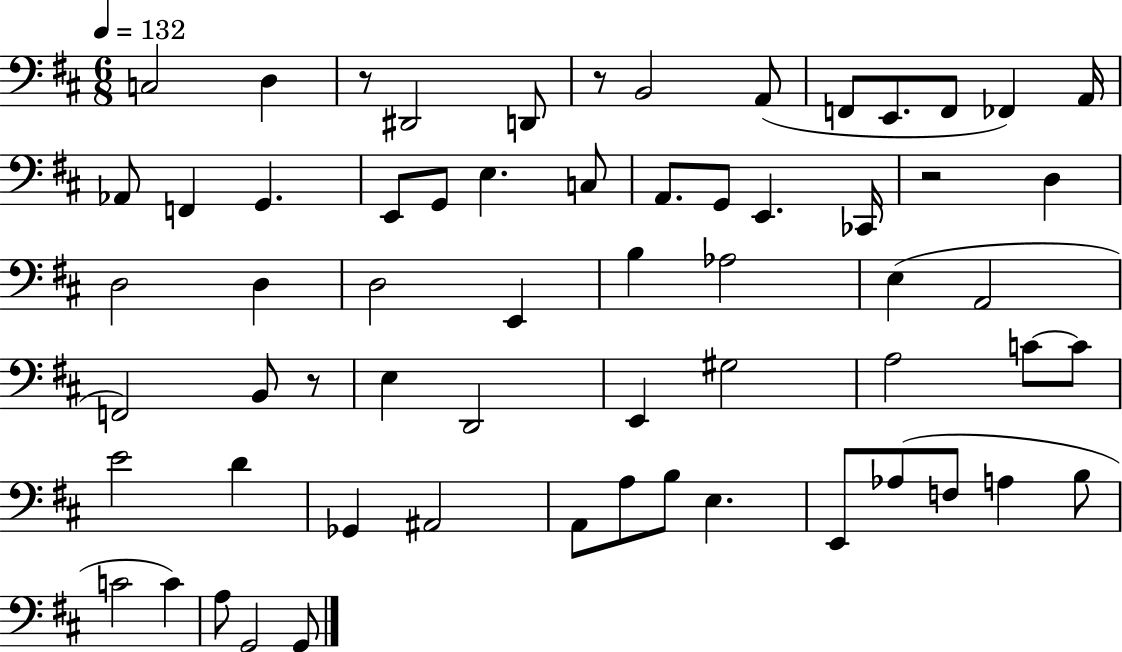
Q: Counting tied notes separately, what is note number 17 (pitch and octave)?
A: E3